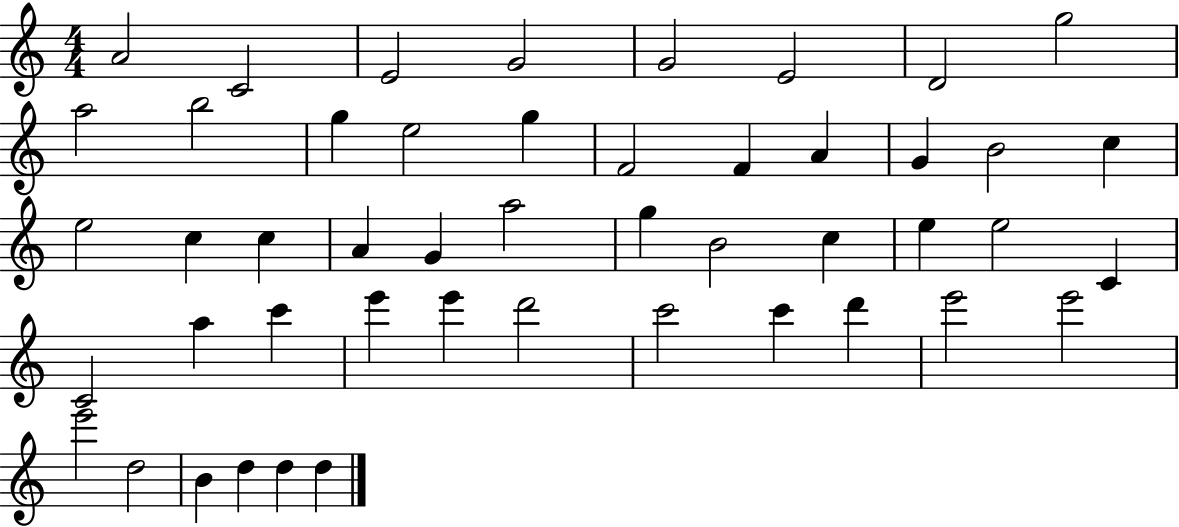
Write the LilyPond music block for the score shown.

{
  \clef treble
  \numericTimeSignature
  \time 4/4
  \key c \major
  a'2 c'2 | e'2 g'2 | g'2 e'2 | d'2 g''2 | \break a''2 b''2 | g''4 e''2 g''4 | f'2 f'4 a'4 | g'4 b'2 c''4 | \break e''2 c''4 c''4 | a'4 g'4 a''2 | g''4 b'2 c''4 | e''4 e''2 c'4 | \break c'2 a''4 c'''4 | e'''4 e'''4 d'''2 | c'''2 c'''4 d'''4 | e'''2 e'''2 | \break e'''2 d''2 | b'4 d''4 d''4 d''4 | \bar "|."
}